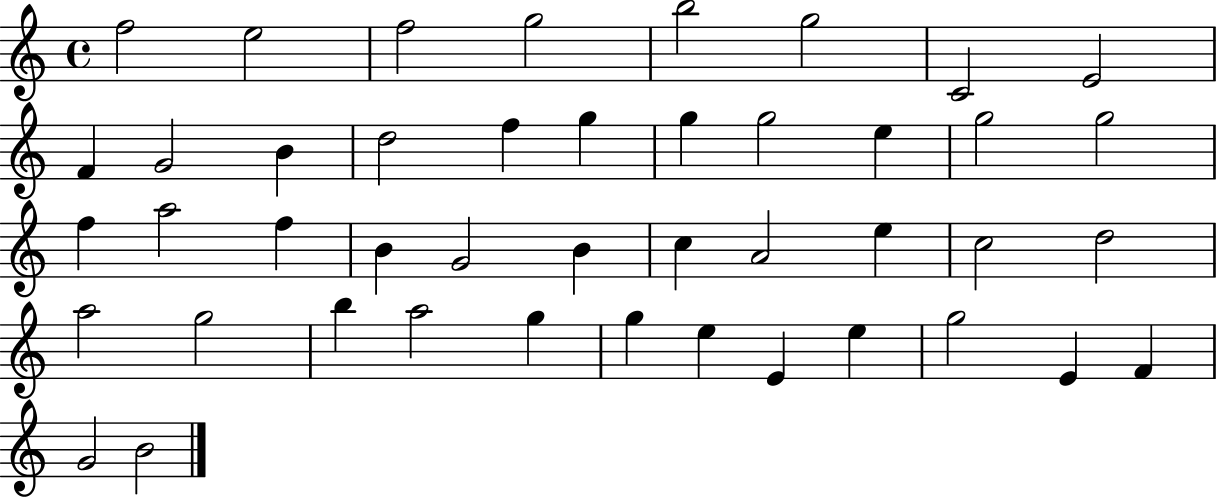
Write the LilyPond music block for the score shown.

{
  \clef treble
  \time 4/4
  \defaultTimeSignature
  \key c \major
  f''2 e''2 | f''2 g''2 | b''2 g''2 | c'2 e'2 | \break f'4 g'2 b'4 | d''2 f''4 g''4 | g''4 g''2 e''4 | g''2 g''2 | \break f''4 a''2 f''4 | b'4 g'2 b'4 | c''4 a'2 e''4 | c''2 d''2 | \break a''2 g''2 | b''4 a''2 g''4 | g''4 e''4 e'4 e''4 | g''2 e'4 f'4 | \break g'2 b'2 | \bar "|."
}